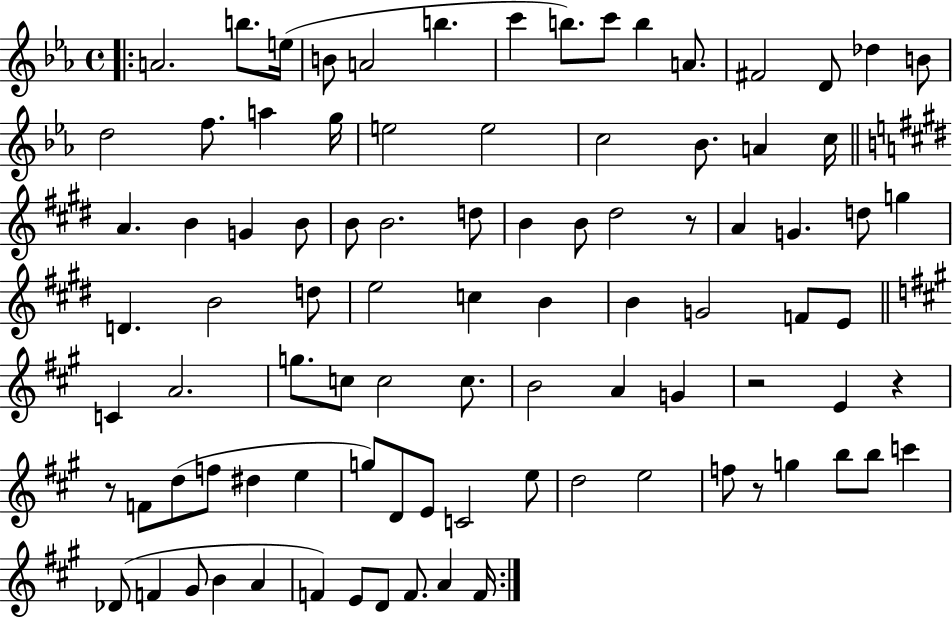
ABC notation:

X:1
T:
M:C
L:1/8
K:Eb
|: =A6 =b3/2 (=e/2 | =B =A4 =b3 | c'2 =b3/2) c' =b2 =A3/2 | ^F4 D _d2 =B |
d4 f3/2 =a2 g/2 | =e4 =e4 | c4 B3/2 =A2 c/2 ||
K:E
A3 B2 =G2 B | B B6 =d | B2 B d4 z | A2 =G3 =d =g2 |
=D3 B4 =d | e4 =c2 B2 | B2 =G4 =F E ||
K:A
=C2 A6 | =g3/2 =c =c4 =c3/2 | B4 A2 =G2 | z4 E2 z2 |
z =F (d =f ^d2 e2 | =g) D E =C4 e | d4 e4 | =f z =g2 b b =c'2 |
(_D =F2 G B2 A2 | =F2) E D =F3/2 A2 =F/2 :|